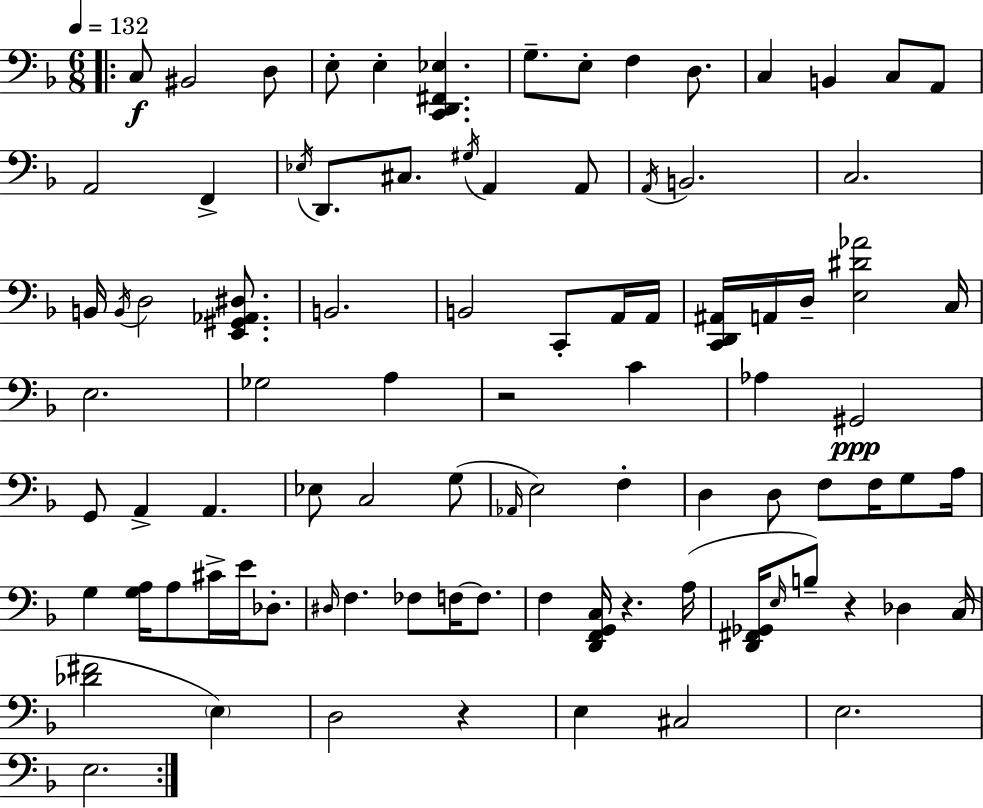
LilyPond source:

{
  \clef bass
  \numericTimeSignature
  \time 6/8
  \key f \major
  \tempo 4 = 132
  \repeat volta 2 { \bar ".|:" c8\f bis,2 d8 | e8-. e4-. <c, d, fis, ees>4. | g8.-- e8-. f4 d8. | c4 b,4 c8 a,8 | \break a,2 f,4-> | \acciaccatura { ees16 } d,8. cis8. \acciaccatura { gis16 } a,4 a,8 | \acciaccatura { a,16 } b,2. | c2. | \break b,16 \acciaccatura { b,16 } d2 <e, gis, aes, dis>8. | b,2. | b,2 c,8-. a,16 a,16 | <c, d, ais,>16 a,16 d16-- <e dis' aes'>2 c16 | \break e2. | ges2 a4 | r2 c'4 | aes4 gis,2\ppp | \break g,8 a,4-> a,4. | ees8 c2 g8( | \grace { aes,16 } e2) f4-. | d4 d8 f8 f16 g8 a16 | \break g4 <g a>16 a8 cis'16-> e'16 des8.-. | \grace { dis16 } f4. fes8 f16~ f8. | f4 <d, f, g, c>16 r4. a16( | <d, fis, ges,>16 \grace { e16 } b8--) r4 des4 c16( | \break <des' fis'>2 \parenthesize e4) | d2 r4 | e4 cis2 | e2. | \break e2. | }
}